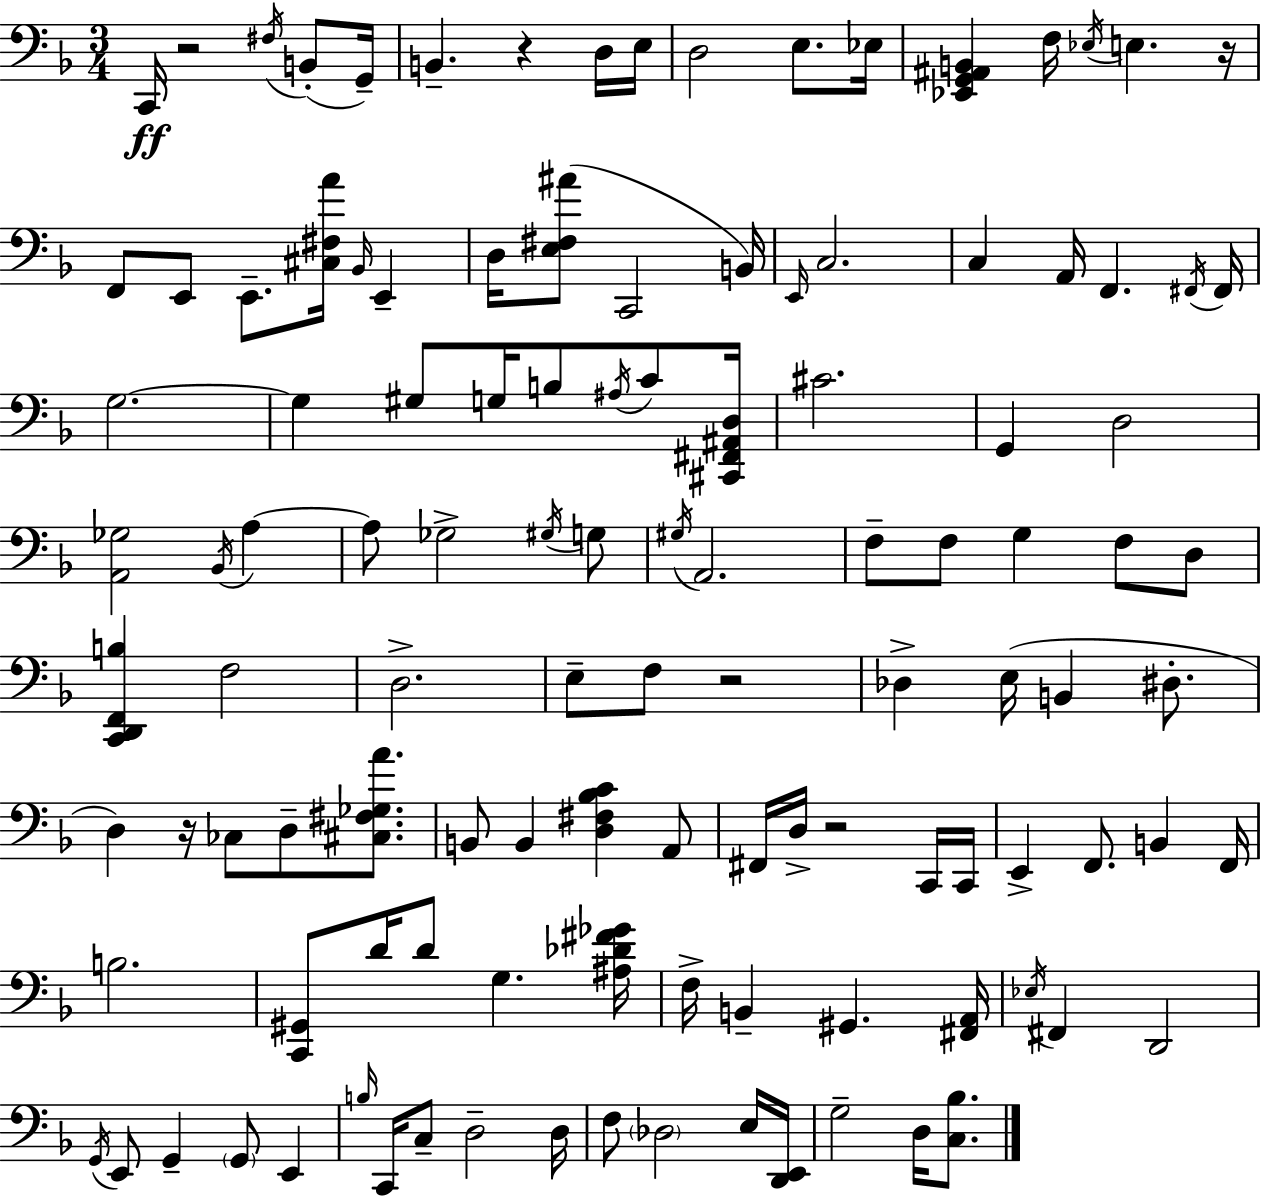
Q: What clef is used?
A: bass